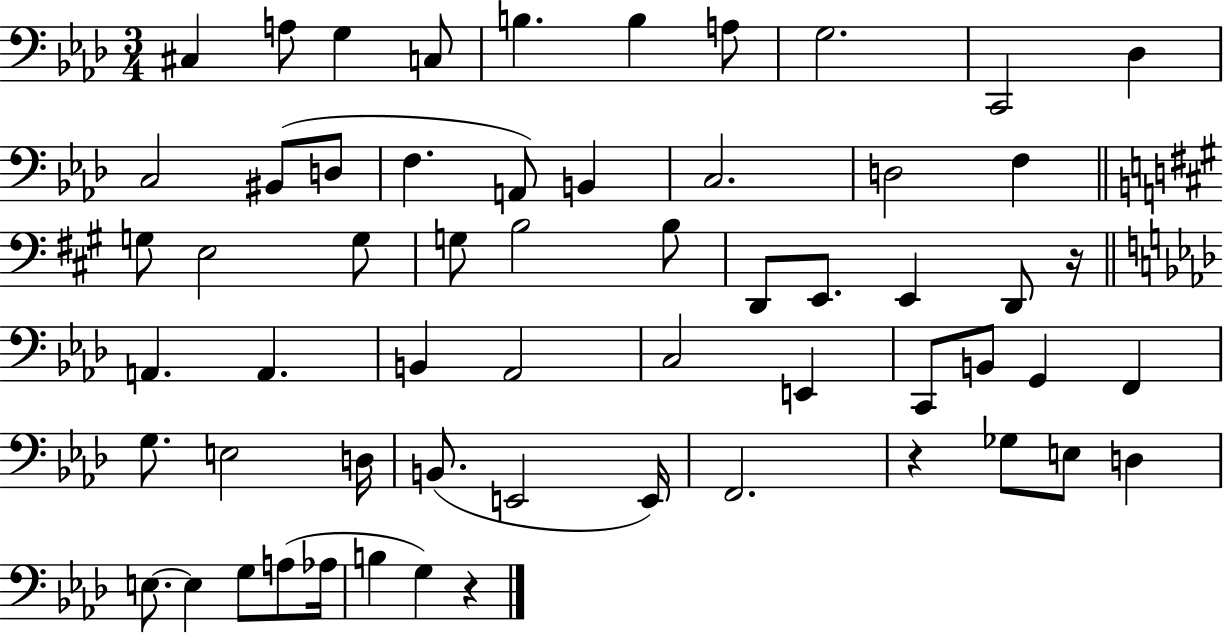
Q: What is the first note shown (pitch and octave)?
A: C#3